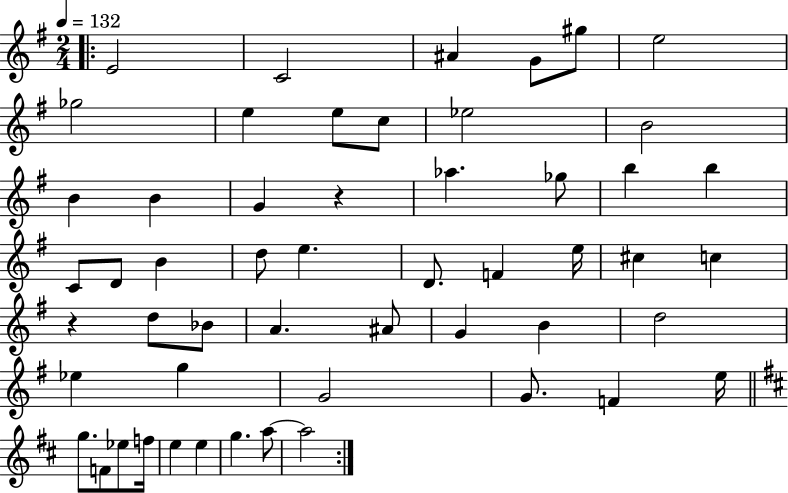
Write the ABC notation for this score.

X:1
T:
M:2/4
L:1/8
Q:1/4=132
K:G
|: E4 | C4 | ^A2 G ^g | e4 |
_g4 | e2 e c | _e4 | B4 |
B2 B2 | G2 z2 | _a3 _g | b2 b2 |
C D B2 | d e3 | D3/2 =F2 e/2 | ^c2 =c2 |
z2 d _B | A3 ^A | G2 B2 | d4 |
_e2 g2 | G4 | G3/2 =F2 e/2 ||
K:Bm
g3/2 =F _e =f/2 | e2 e2 | g3 a- | a4 :|